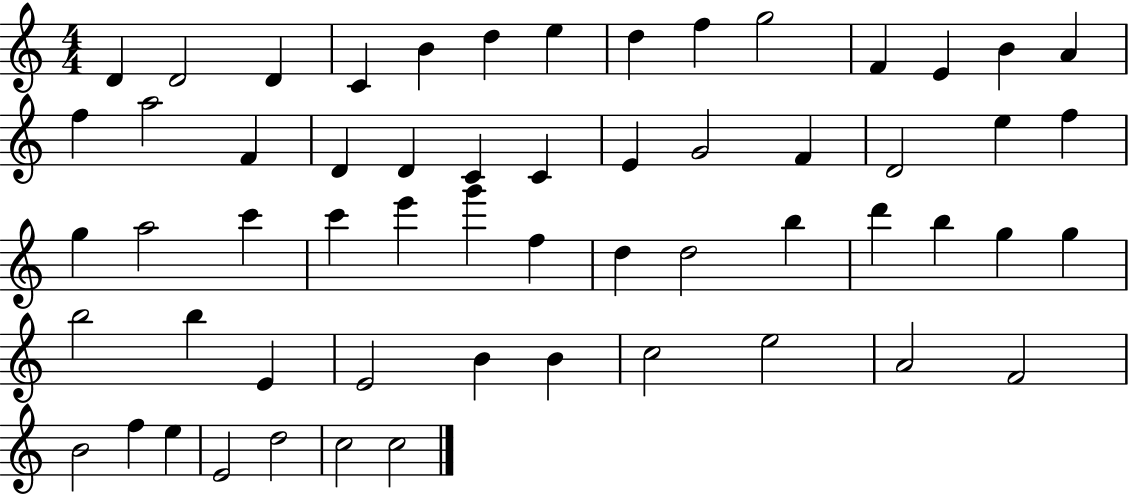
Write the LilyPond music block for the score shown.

{
  \clef treble
  \numericTimeSignature
  \time 4/4
  \key c \major
  d'4 d'2 d'4 | c'4 b'4 d''4 e''4 | d''4 f''4 g''2 | f'4 e'4 b'4 a'4 | \break f''4 a''2 f'4 | d'4 d'4 c'4 c'4 | e'4 g'2 f'4 | d'2 e''4 f''4 | \break g''4 a''2 c'''4 | c'''4 e'''4 g'''4 f''4 | d''4 d''2 b''4 | d'''4 b''4 g''4 g''4 | \break b''2 b''4 e'4 | e'2 b'4 b'4 | c''2 e''2 | a'2 f'2 | \break b'2 f''4 e''4 | e'2 d''2 | c''2 c''2 | \bar "|."
}